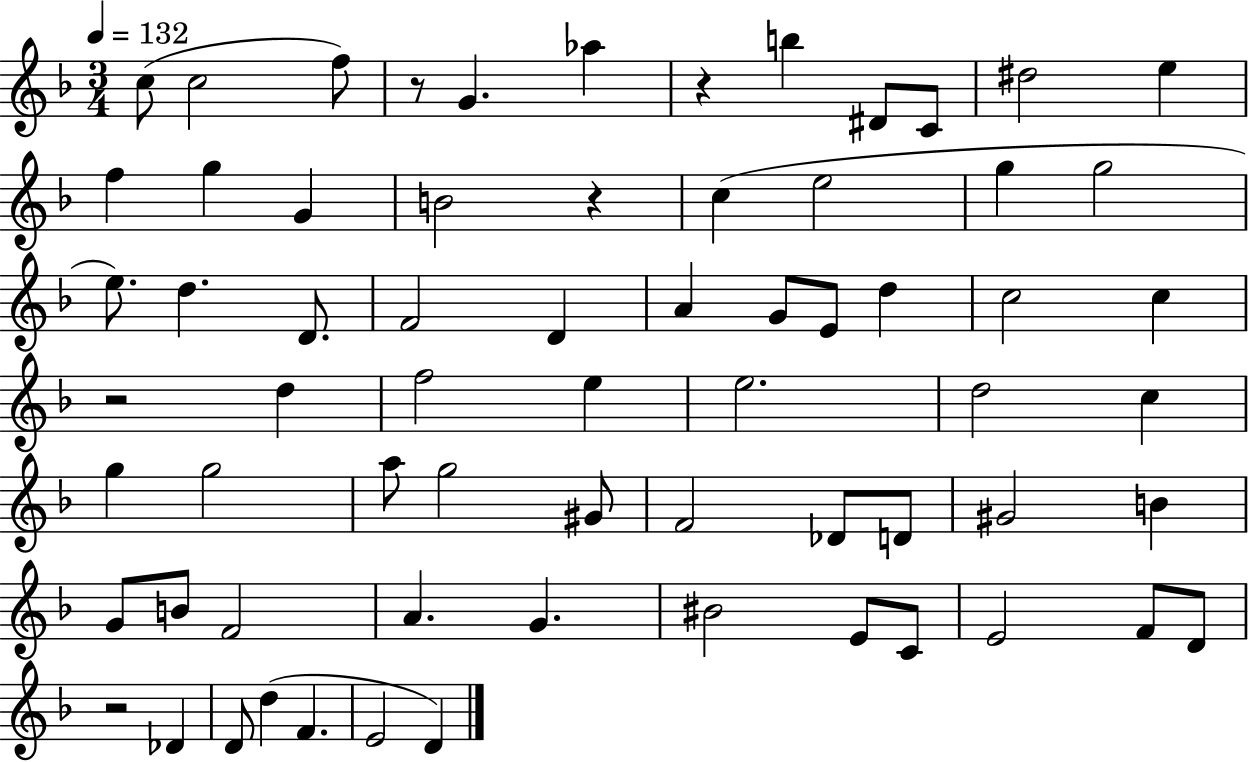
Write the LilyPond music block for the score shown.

{
  \clef treble
  \numericTimeSignature
  \time 3/4
  \key f \major
  \tempo 4 = 132
  c''8( c''2 f''8) | r8 g'4. aes''4 | r4 b''4 dis'8 c'8 | dis''2 e''4 | \break f''4 g''4 g'4 | b'2 r4 | c''4( e''2 | g''4 g''2 | \break e''8.) d''4. d'8. | f'2 d'4 | a'4 g'8 e'8 d''4 | c''2 c''4 | \break r2 d''4 | f''2 e''4 | e''2. | d''2 c''4 | \break g''4 g''2 | a''8 g''2 gis'8 | f'2 des'8 d'8 | gis'2 b'4 | \break g'8 b'8 f'2 | a'4. g'4. | bis'2 e'8 c'8 | e'2 f'8 d'8 | \break r2 des'4 | d'8 d''4( f'4. | e'2 d'4) | \bar "|."
}